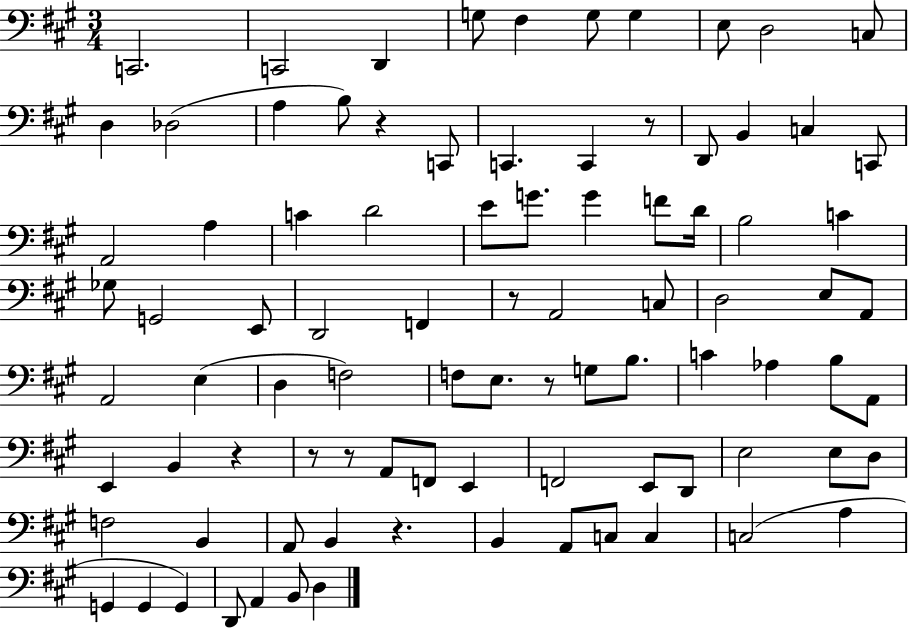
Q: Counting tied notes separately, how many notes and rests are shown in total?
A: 90